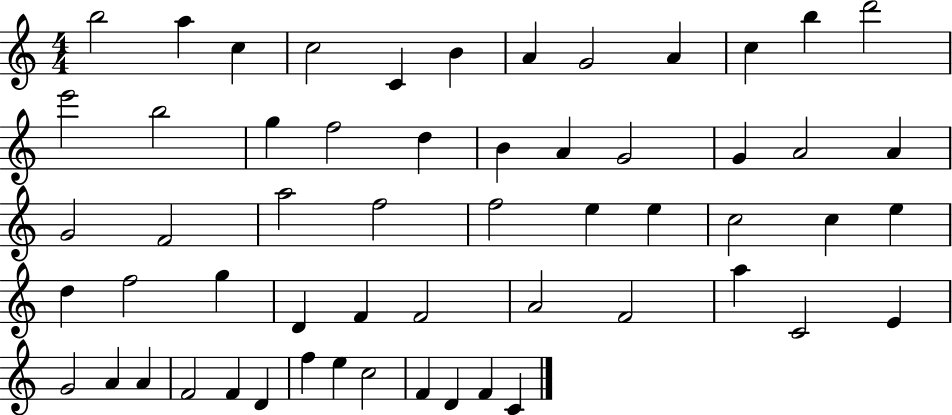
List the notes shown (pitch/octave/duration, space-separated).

B5/h A5/q C5/q C5/h C4/q B4/q A4/q G4/h A4/q C5/q B5/q D6/h E6/h B5/h G5/q F5/h D5/q B4/q A4/q G4/h G4/q A4/h A4/q G4/h F4/h A5/h F5/h F5/h E5/q E5/q C5/h C5/q E5/q D5/q F5/h G5/q D4/q F4/q F4/h A4/h F4/h A5/q C4/h E4/q G4/h A4/q A4/q F4/h F4/q D4/q F5/q E5/q C5/h F4/q D4/q F4/q C4/q